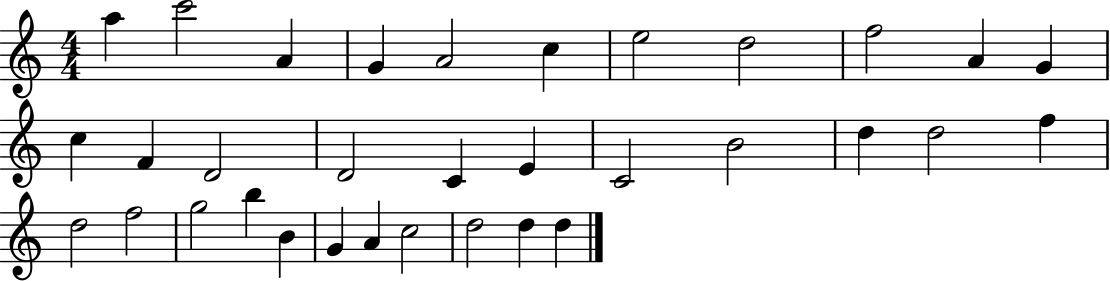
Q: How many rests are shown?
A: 0